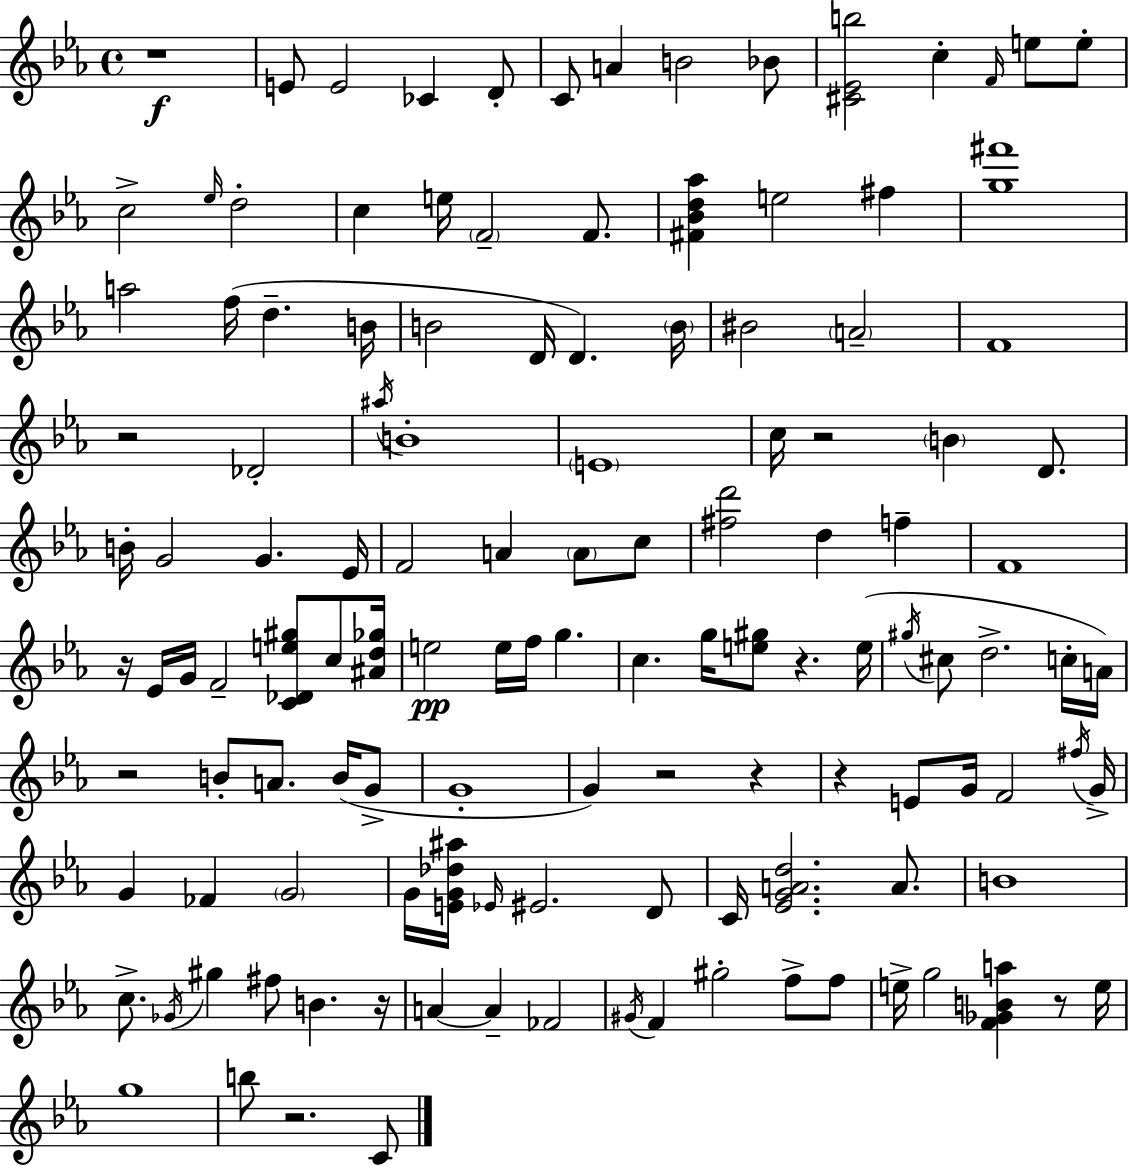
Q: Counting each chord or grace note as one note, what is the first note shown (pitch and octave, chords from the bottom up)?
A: E4